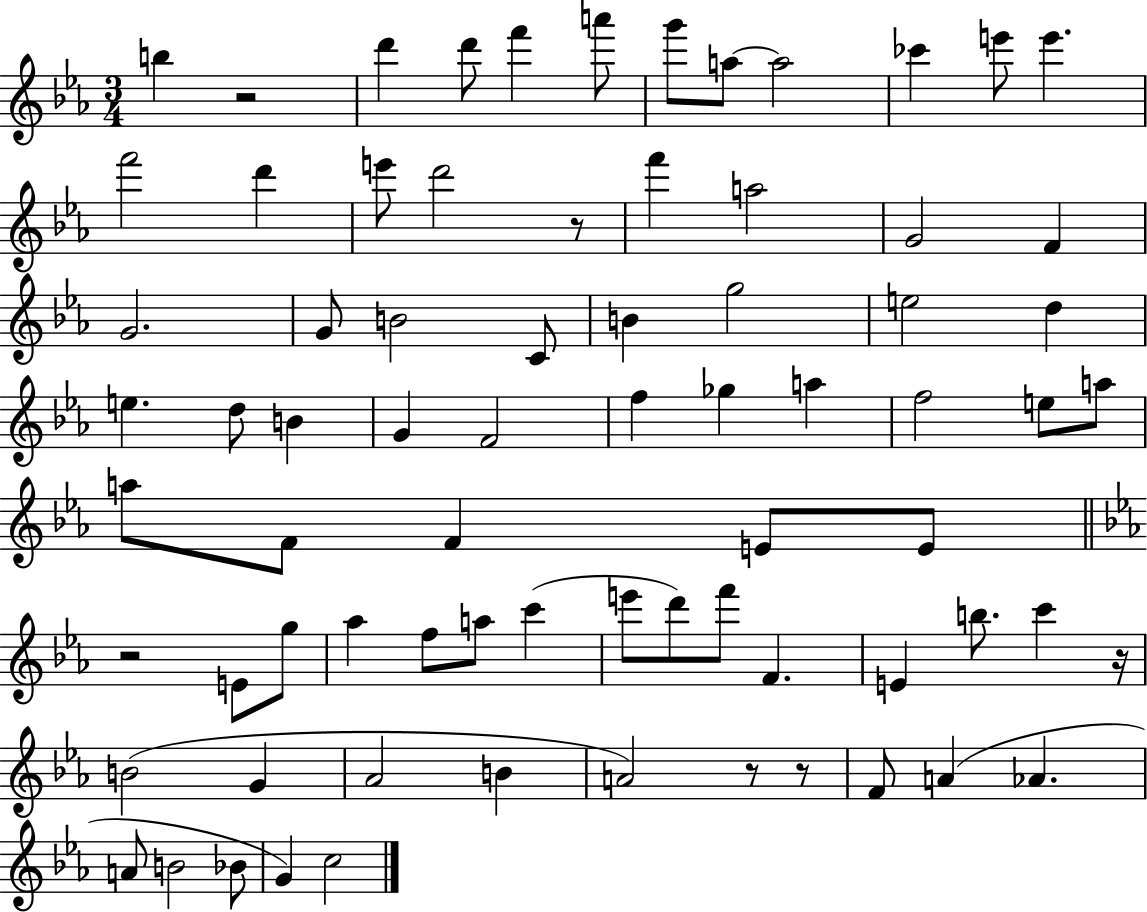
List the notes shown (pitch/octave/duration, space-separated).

B5/q R/h D6/q D6/e F6/q A6/e G6/e A5/e A5/h Cb6/q E6/e E6/q. F6/h D6/q E6/e D6/h R/e F6/q A5/h G4/h F4/q G4/h. G4/e B4/h C4/e B4/q G5/h E5/h D5/q E5/q. D5/e B4/q G4/q F4/h F5/q Gb5/q A5/q F5/h E5/e A5/e A5/e F4/e F4/q E4/e E4/e R/h E4/e G5/e Ab5/q F5/e A5/e C6/q E6/e D6/e F6/e F4/q. E4/q B5/e. C6/q R/s B4/h G4/q Ab4/h B4/q A4/h R/e R/e F4/e A4/q Ab4/q. A4/e B4/h Bb4/e G4/q C5/h